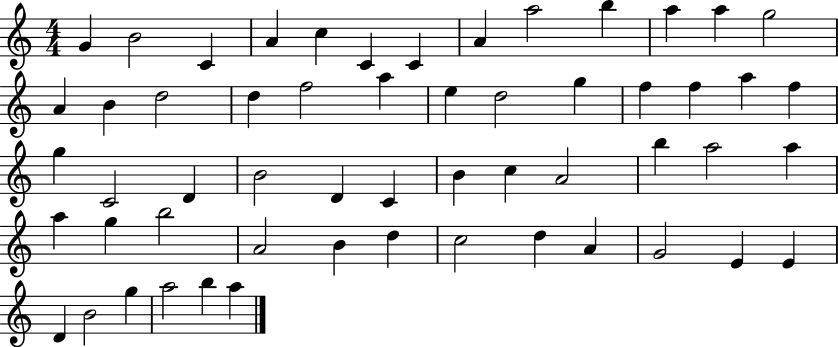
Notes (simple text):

G4/q B4/h C4/q A4/q C5/q C4/q C4/q A4/q A5/h B5/q A5/q A5/q G5/h A4/q B4/q D5/h D5/q F5/h A5/q E5/q D5/h G5/q F5/q F5/q A5/q F5/q G5/q C4/h D4/q B4/h D4/q C4/q B4/q C5/q A4/h B5/q A5/h A5/q A5/q G5/q B5/h A4/h B4/q D5/q C5/h D5/q A4/q G4/h E4/q E4/q D4/q B4/h G5/q A5/h B5/q A5/q